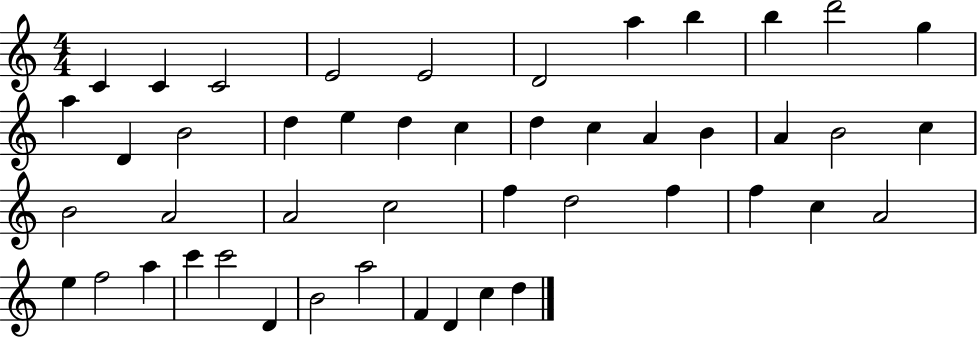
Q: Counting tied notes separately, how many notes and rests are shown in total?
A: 47